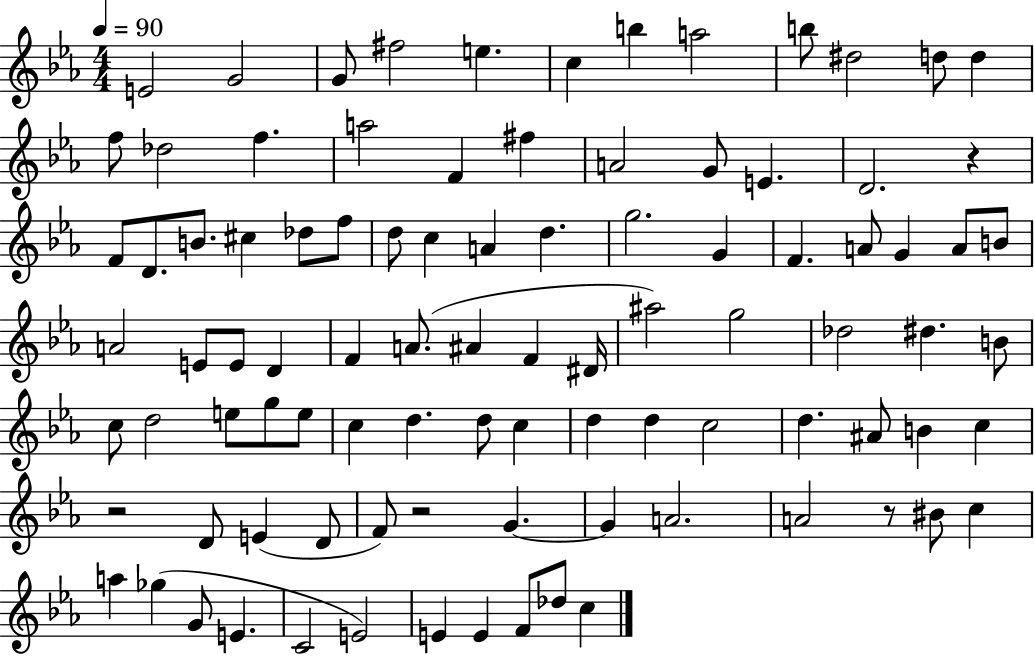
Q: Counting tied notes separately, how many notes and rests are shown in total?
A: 94